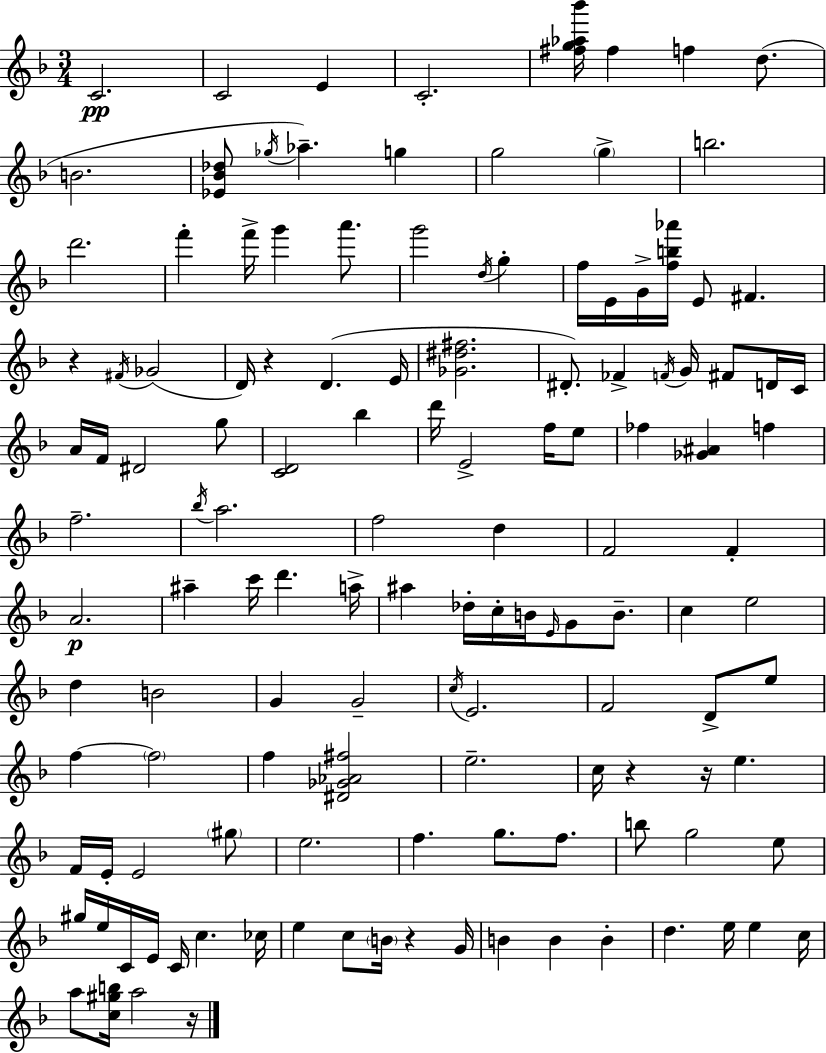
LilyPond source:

{
  \clef treble
  \numericTimeSignature
  \time 3/4
  \key d \minor
  c'2.\pp | c'2 e'4 | c'2.-. | <fis'' g'' aes'' bes'''>16 fis''4 f''4 d''8.( | \break b'2. | <ees' bes' des''>8 \acciaccatura { ges''16 } aes''4.--) g''4 | g''2 \parenthesize g''4-> | b''2. | \break d'''2. | f'''4-. f'''16-> g'''4 a'''8. | g'''2 \acciaccatura { d''16 } g''4-. | f''16 e'16 g'16-> <f'' b'' aes'''>16 e'8 fis'4. | \break r4 \acciaccatura { fis'16 }( ges'2 | d'16) r4 d'4.( e'16 | <ges' dis'' fis''>2. | dis'8.-.) fes'4-> \acciaccatura { f'16 } g'16 fis'8 d'16 c'16 | \break a'16 f'16 dis'2 g''8 | <c' d'>2 bes''4 | d'''16 e'2-> f''16 e''8 | fes''4 <ges' ais'>4 f''4 | \break f''2.-- | \acciaccatura { bes''16 } a''2. | f''2 d''4 | f'2 f'4-. | \break a'2.\p | ais''4-- c'''16 d'''4. a''16-> | ais''4 des''16-. c''16-. b'16 \grace { e'16 } g'8 b'8.-- | c''4 e''2 | \break d''4 b'2 | g'4 g'2-- | \acciaccatura { c''16 } e'2. | f'2 d'8-> e''8 | \break f''4~ \parenthesize f''2 | f''4 <dis' ges' aes' fis''>2 | e''2.-- | c''16 r4 r16 e''4. | \break f'16 e'16-. e'2 \parenthesize gis''8 | e''2. | f''4. g''8. f''8. | b''8 g''2 e''8 | \break gis''16 e''16 c'16 e'16 c'16 c''4. ces''16 | e''4 c''8 \parenthesize b'16 r4 g'16 | b'4 b'4 b'4-. | d''4. e''16 e''4 c''16 | \break a''8 <c'' gis'' b''>16 a''2 r16 | \bar "|."
}